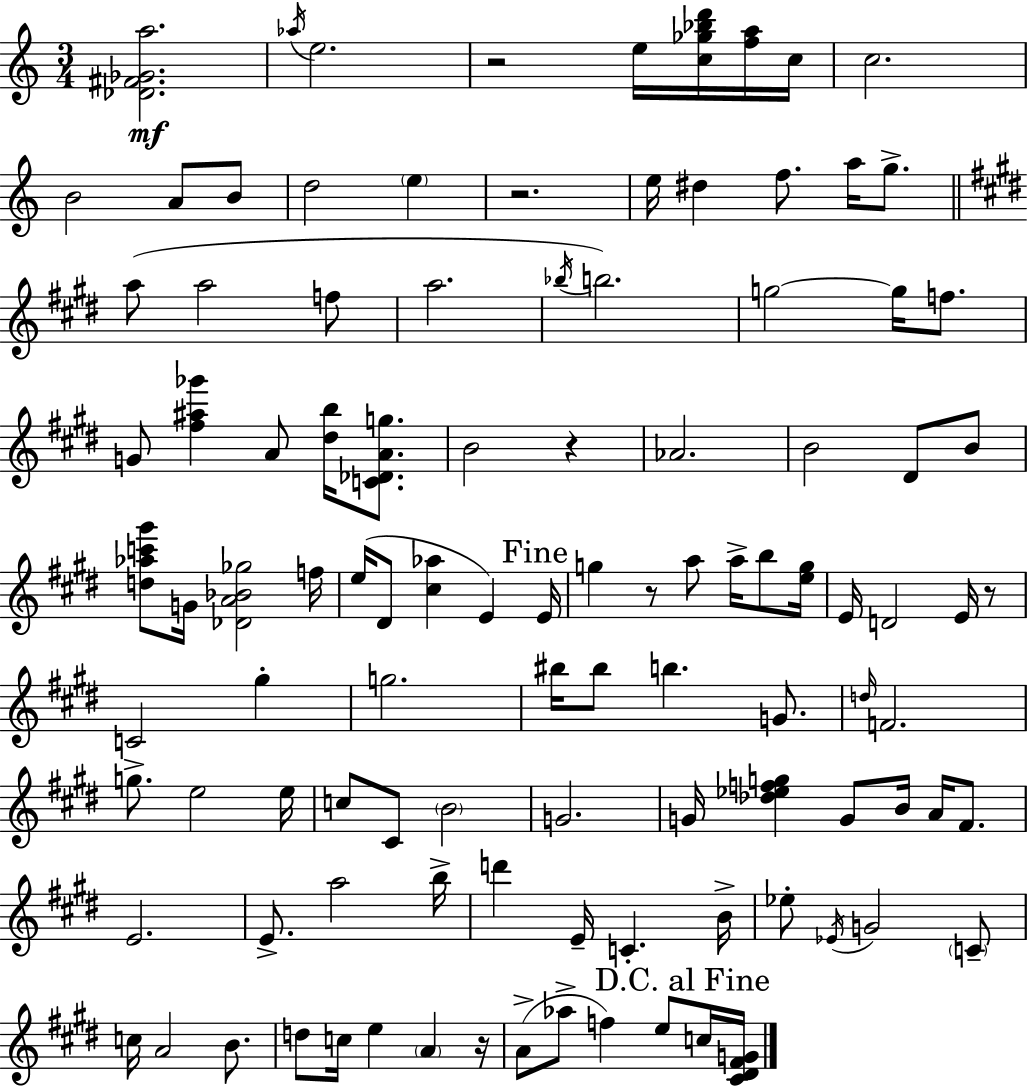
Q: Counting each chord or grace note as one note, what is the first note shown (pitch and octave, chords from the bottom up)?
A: [Db4,F#4,Gb4,A5]